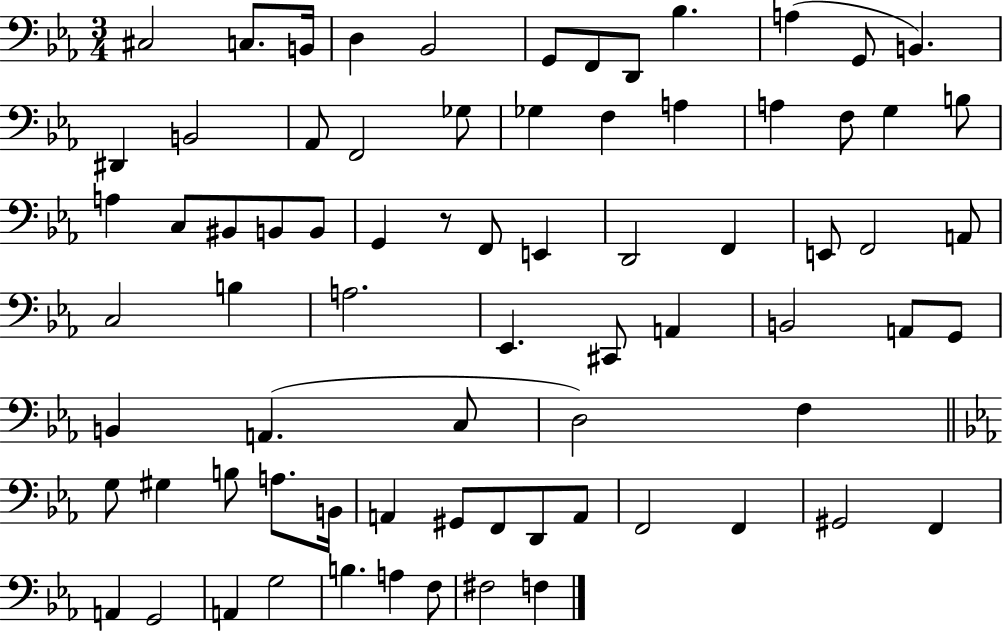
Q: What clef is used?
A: bass